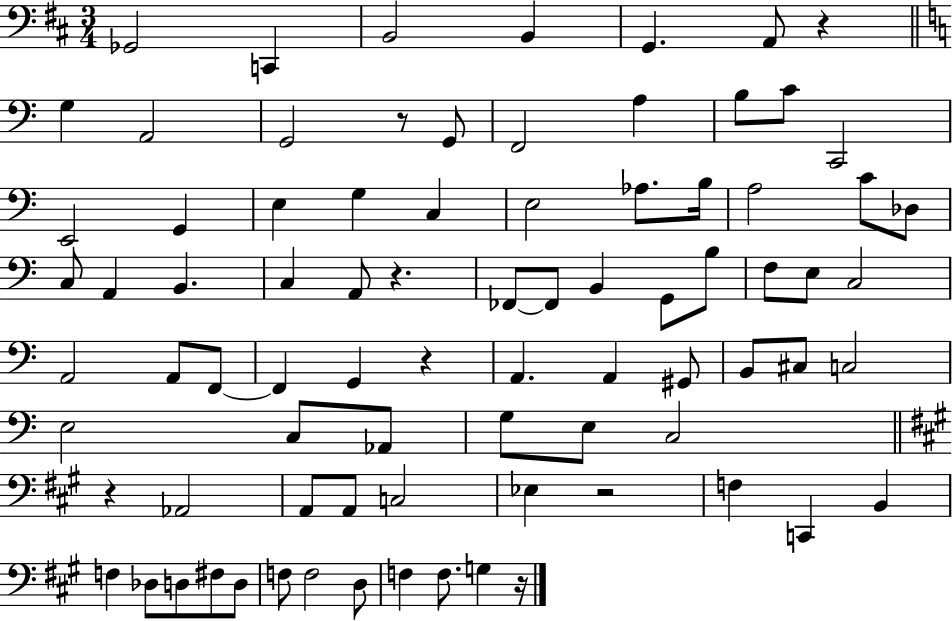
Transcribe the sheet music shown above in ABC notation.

X:1
T:
M:3/4
L:1/8
K:D clef=bass
_G,,4 =C,,2 | B,,4 B,,2 | G,,3 A,, z2 ||
K:C clef=bass
G,2 A,,4 | G,,4 z G,, | F,,4 A,2 | B, C C,,4 |
E,,4 G,,2 | E,2 G,2 C,2 | E,4 _A,3/2 B,/2 | A,4 C _D, |
C, A,,2 B,,3 | C,2 A,, z3 | _F,,- _F,, B,,2 G,, B, | F, E, C,4 |
A,,4 A,, F,,- | F,,2 G,,2 z2 | A,,3 A,,2 ^G,, | B,, ^C, =C,4 |
E,4 C, _A,, | G, E, C,4 ||
K:A clef=bass
z2 _A,,4 | A,, A,, =C,4 | _E,2 z4 | =F,2 =C,,2 B,,2 |
=F,2 _D, =D, ^F, =D, | =F, =F,4 D, | =F,2 =F,3/2 =G,2 z/2 |]